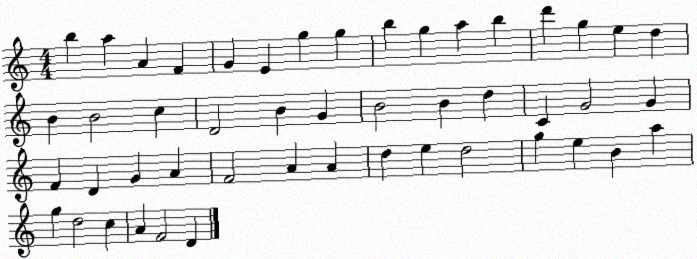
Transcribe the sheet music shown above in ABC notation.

X:1
T:
M:4/4
L:1/8
K:C
b2 a2 A2 F2 | G2 E2 g2 g2 | b2 g2 a2 b2 | d'2 g2 e2 d2 |
B2 B4 c2 | D4 B2 G2 | B4 B2 d2 | C2 G4 G2 |
F2 D2 G2 A2 | F4 A2 A2 | d2 e2 d4 | g2 e2 B2 a2 |
g2 d4 c2 | A2 F4 D2 |]